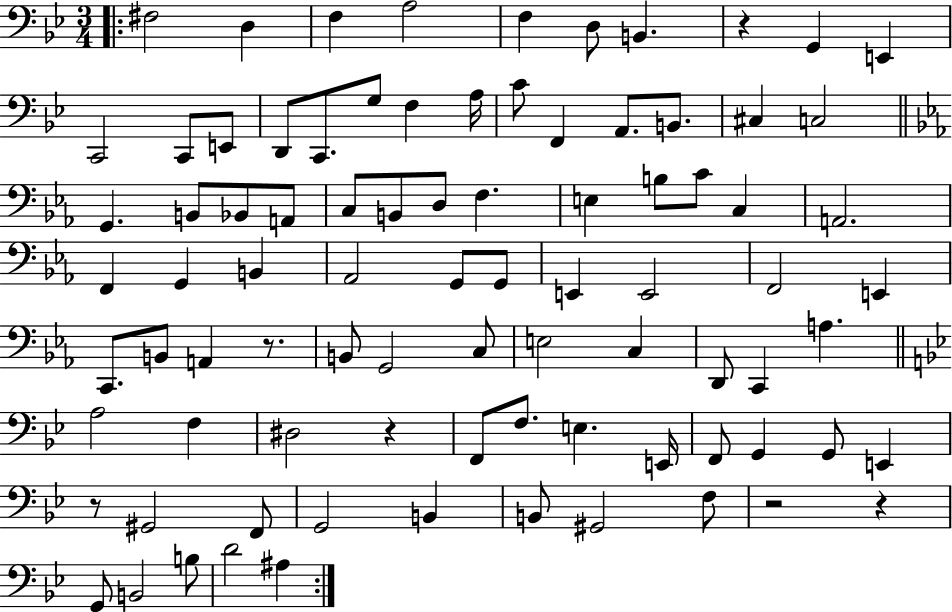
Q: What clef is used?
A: bass